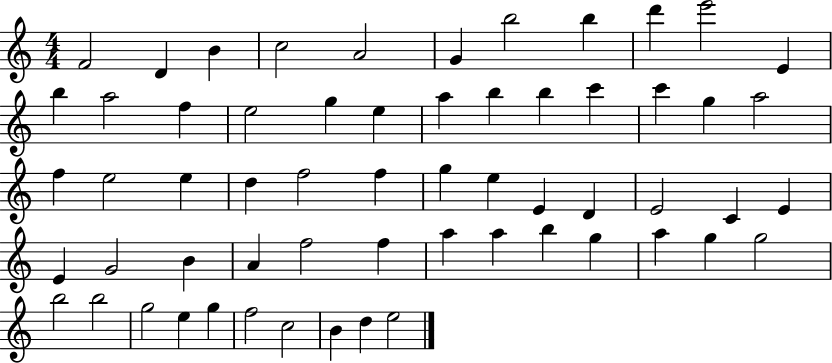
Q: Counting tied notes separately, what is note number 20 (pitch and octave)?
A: B5